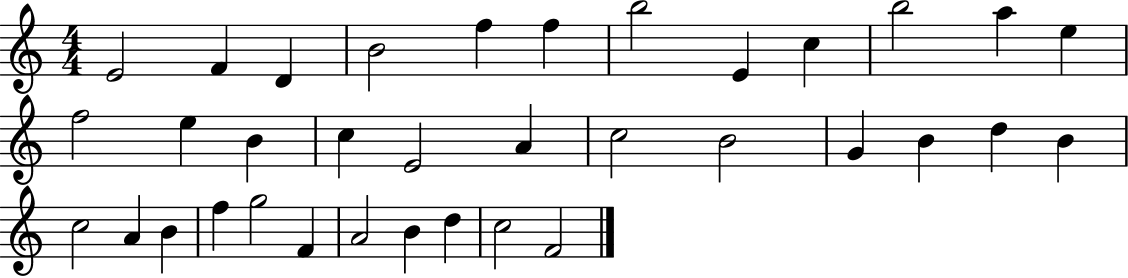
X:1
T:
M:4/4
L:1/8
K:C
E4 F2 D2 | B4 f2 f2 | b4 E2 c2 | b4 a2 e2 |
f4 e2 B2 | c2 E4 A2 | c4 B4 | G2 B2 d2 B2 |
c4 A2 B2 | f2 g4 F2 | A4 B2 d2 | c4 F4 |]